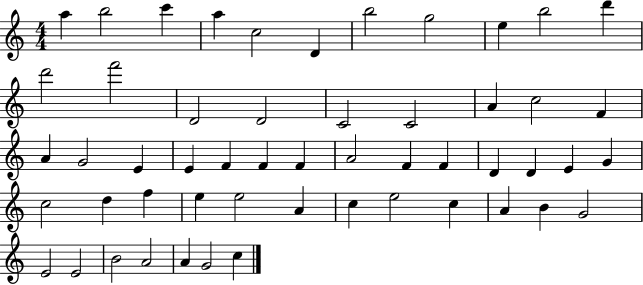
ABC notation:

X:1
T:
M:4/4
L:1/8
K:C
a2 b4 c'2 | a2 c4 D2 | b4 g4 | e2 b4 d'2 |
d'4 f'4 | D4 D4 | C4 C4 | A2 c4 F2 |
A2 G4 E2 | E2 F2 F2 F2 | A4 F2 F2 | D2 D2 E2 G2 |
c4 d2 f2 | e2 e4 A2 | c2 e4 c2 | A2 B2 G4 |
E4 E4 | B4 A4 | A2 G4 c2 |]